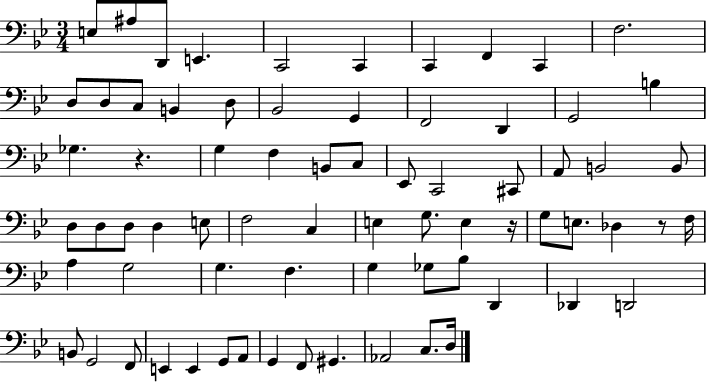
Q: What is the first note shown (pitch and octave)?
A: E3